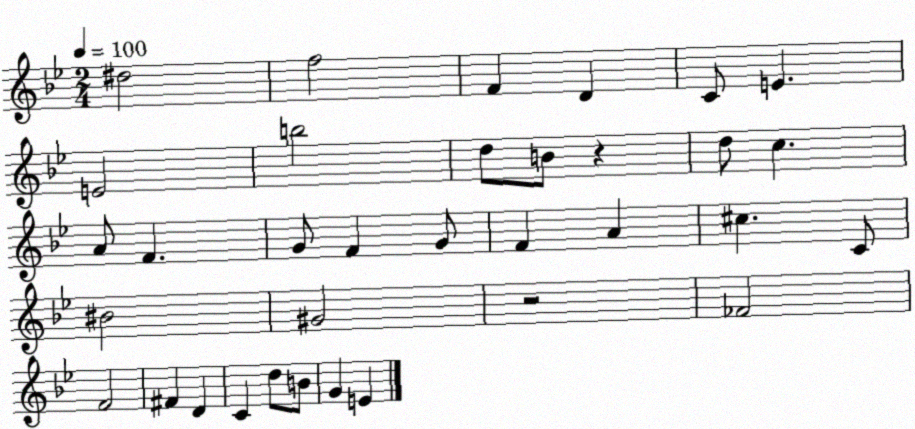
X:1
T:
M:2/4
L:1/8
Q:1/4=100
K:Bb
^d4 | f4 | F2 D2 | C =E3 |
=E4 | =b4 | d =B z2 | d c3 |
A F3 | G F2 G | F2 A2 | ^c3 =C |
^B4 | ^G4 | z4 | _F4 |
F4 | ^F2 D2 | C2 d =B | G2 =E2 |]